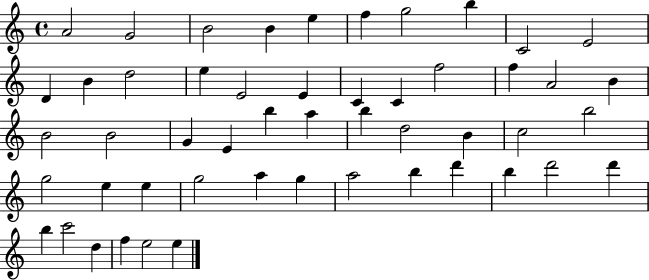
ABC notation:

X:1
T:
M:C
L:1/8
K:C
A4 G4 | B4 B2 e2 | f2 g4 b2 | C4 E4 |
D2 B2 d4 | e2 E4 E2 | C2 C2 f4 | f2 A4 B2 |
B4 B4 | G2 E2 b2 a2 | b2 d4 B2 | c4 b4 |
g4 e2 e2 | g4 a2 g2 | a4 b2 d'2 | b2 d'4 d'2 |
b2 c'4 d2 | f2 e4 e2 |]